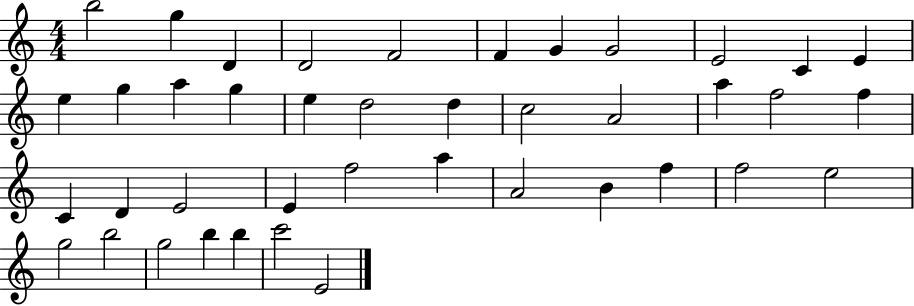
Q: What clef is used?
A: treble